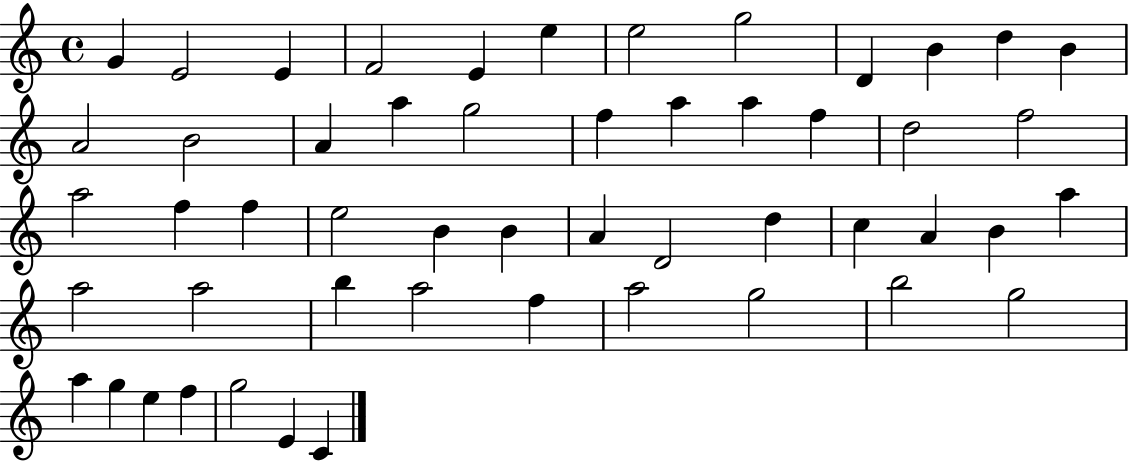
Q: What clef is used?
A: treble